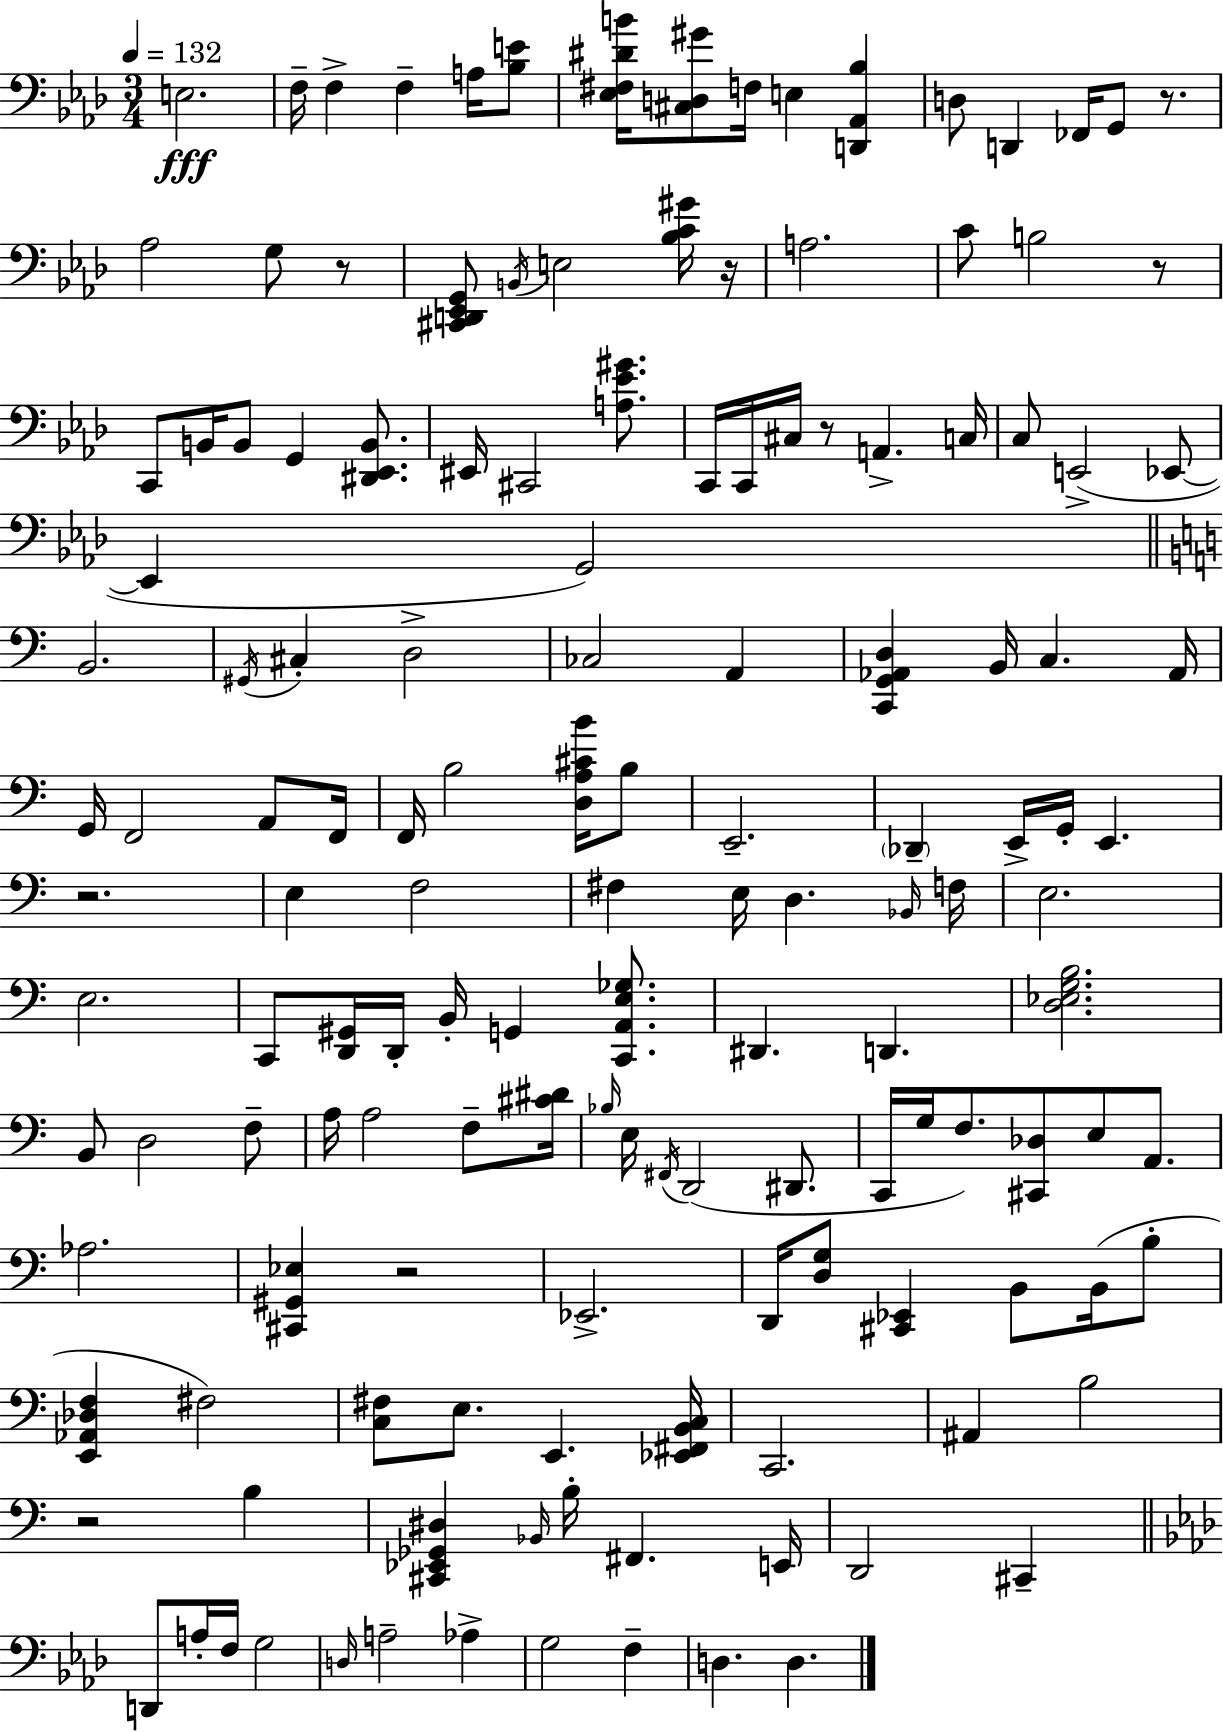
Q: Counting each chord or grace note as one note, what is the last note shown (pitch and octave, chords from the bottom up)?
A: D3